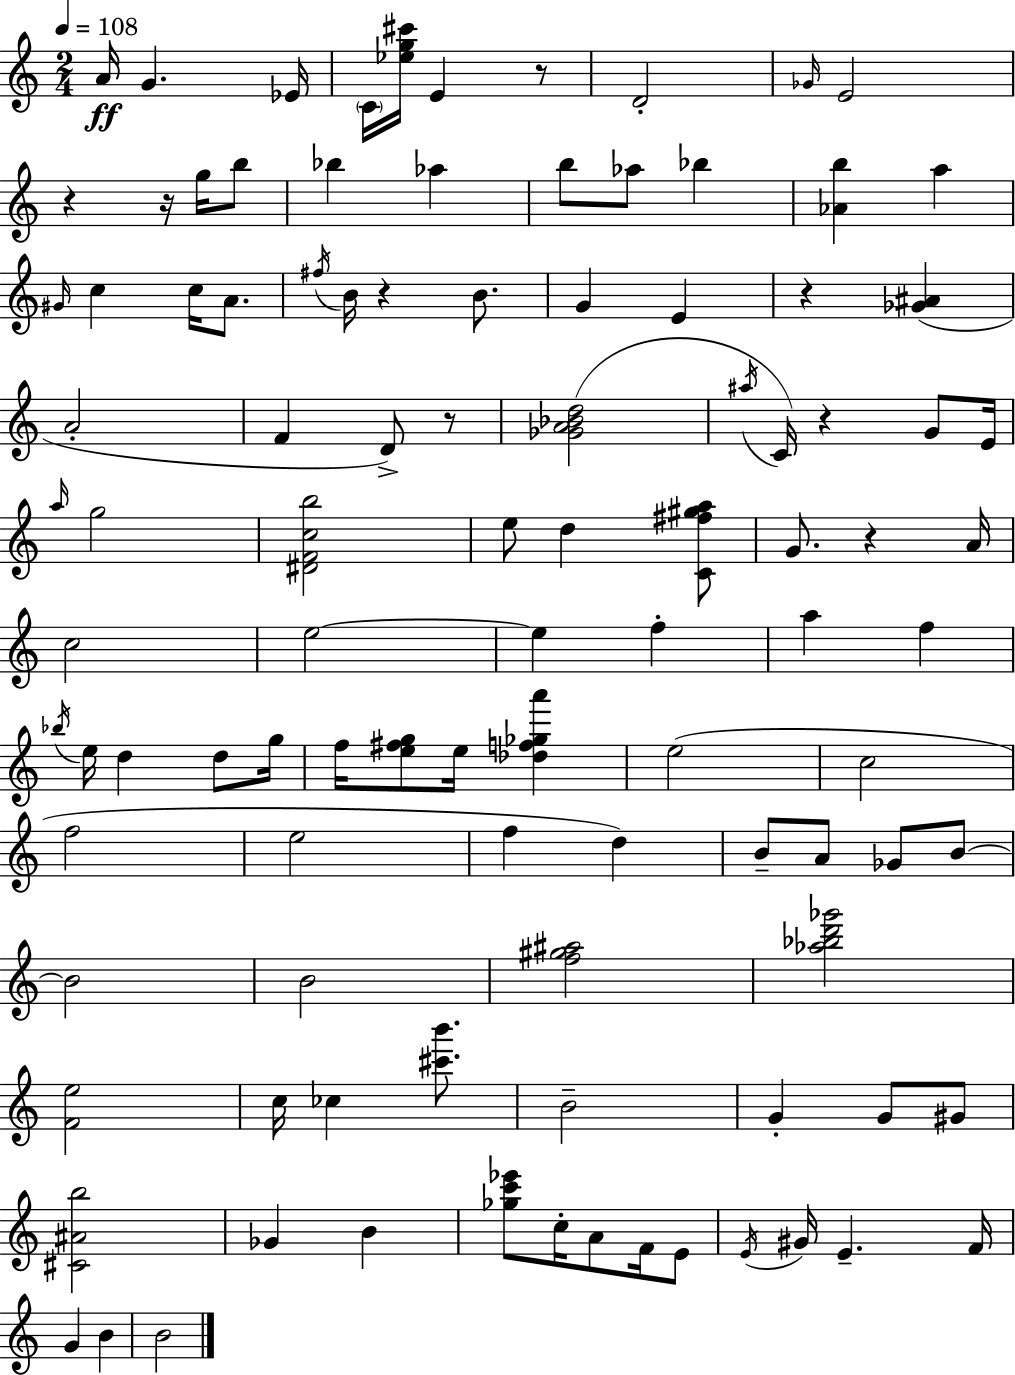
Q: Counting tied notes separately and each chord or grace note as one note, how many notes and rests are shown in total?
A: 104